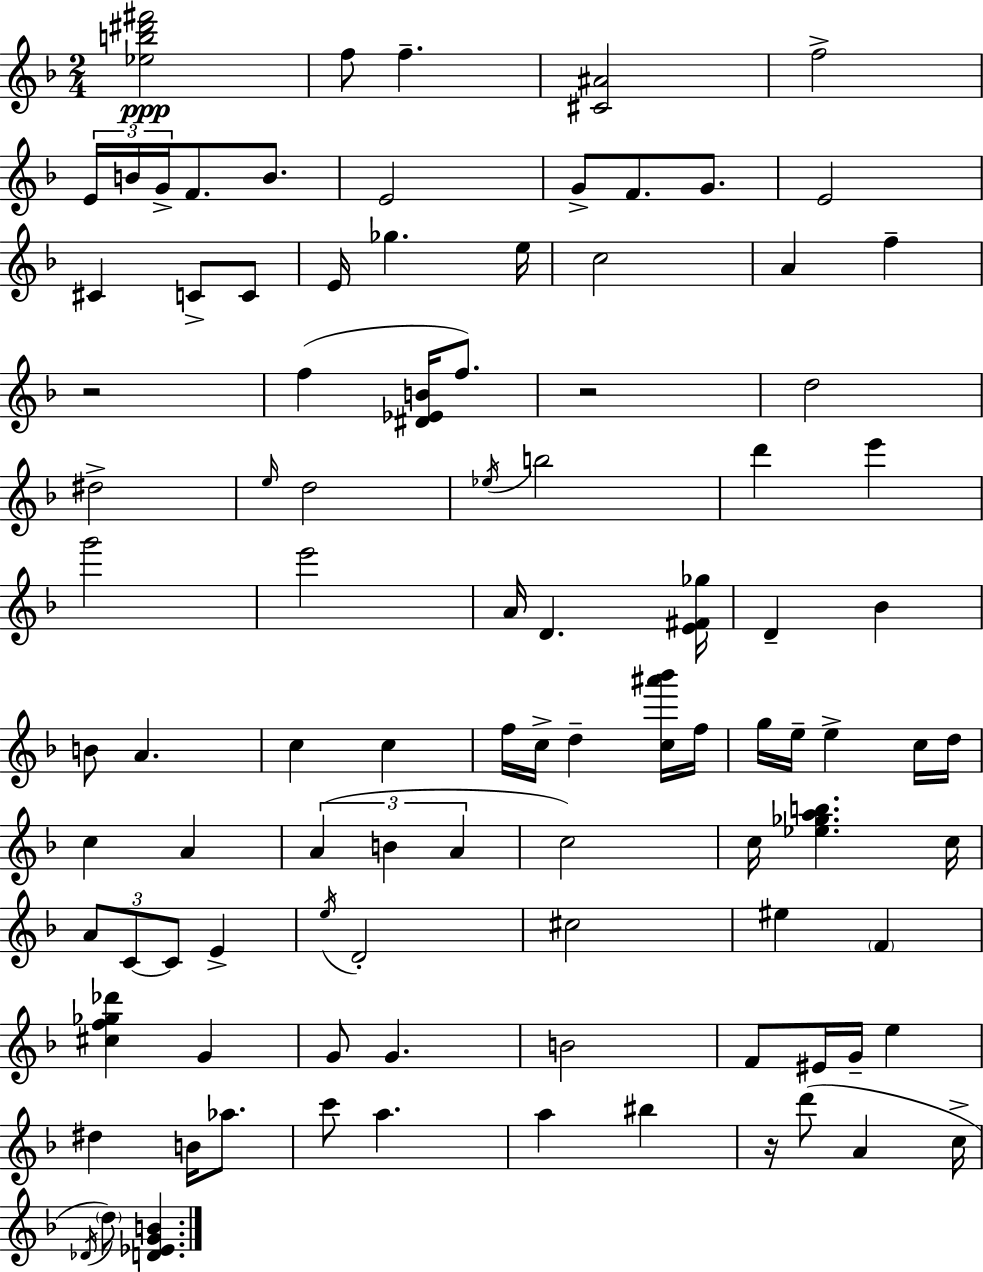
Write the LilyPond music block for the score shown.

{
  \clef treble
  \numericTimeSignature
  \time 2/4
  \key f \major
  <ees'' b'' dis''' fis'''>2\ppp | f''8 f''4.-- | <cis' ais'>2 | f''2-> | \break \tuplet 3/2 { e'16 b'16 g'16-> } f'8. b'8. | e'2 | g'8-> f'8. g'8. | e'2 | \break cis'4 c'8-> c'8 | e'16 ges''4. e''16 | c''2 | a'4 f''4-- | \break r2 | f''4( <dis' ees' b'>16 f''8.) | r2 | d''2 | \break dis''2-> | \grace { e''16 } d''2 | \acciaccatura { ees''16 } b''2 | d'''4 e'''4 | \break g'''2 | e'''2 | a'16 d'4. <e' fis' ges''>16 | d'4-- bes'4 | \break b'8 a'4. | c''4 c''4 | f''16 c''16-> d''4-- <c'' ais''' bes'''>16 f''16 | g''16 e''16-- e''4-> c''16 d''16 | \break c''4 a'4 | \tuplet 3/2 { a'4( b'4 a'4 } | c''2) | c''16 <ees'' ges'' a'' b''>4. c''16 | \break \tuplet 3/2 { a'8 c'8~ c'8 } e'4-> | \acciaccatura { e''16 } d'2-. | cis''2 | eis''4 \parenthesize f'4 | \break <cis'' f'' ges'' des'''>4 g'4 | g'8 g'4. | b'2 | f'8 eis'16 g'16-- e''4 | \break dis''4 b'16 aes''8. | c'''8 a''4. | a''4 bis''4 | r16 d'''8( a'4 c''16-> | \break \acciaccatura { des'16 }) \parenthesize d''8 <d' ees' g' b'>4. | \bar "|."
}